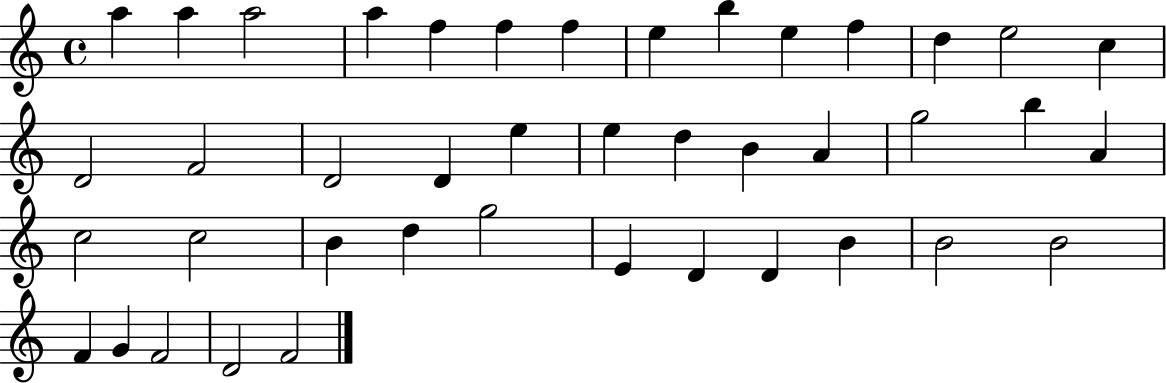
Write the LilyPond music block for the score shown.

{
  \clef treble
  \time 4/4
  \defaultTimeSignature
  \key c \major
  a''4 a''4 a''2 | a''4 f''4 f''4 f''4 | e''4 b''4 e''4 f''4 | d''4 e''2 c''4 | \break d'2 f'2 | d'2 d'4 e''4 | e''4 d''4 b'4 a'4 | g''2 b''4 a'4 | \break c''2 c''2 | b'4 d''4 g''2 | e'4 d'4 d'4 b'4 | b'2 b'2 | \break f'4 g'4 f'2 | d'2 f'2 | \bar "|."
}